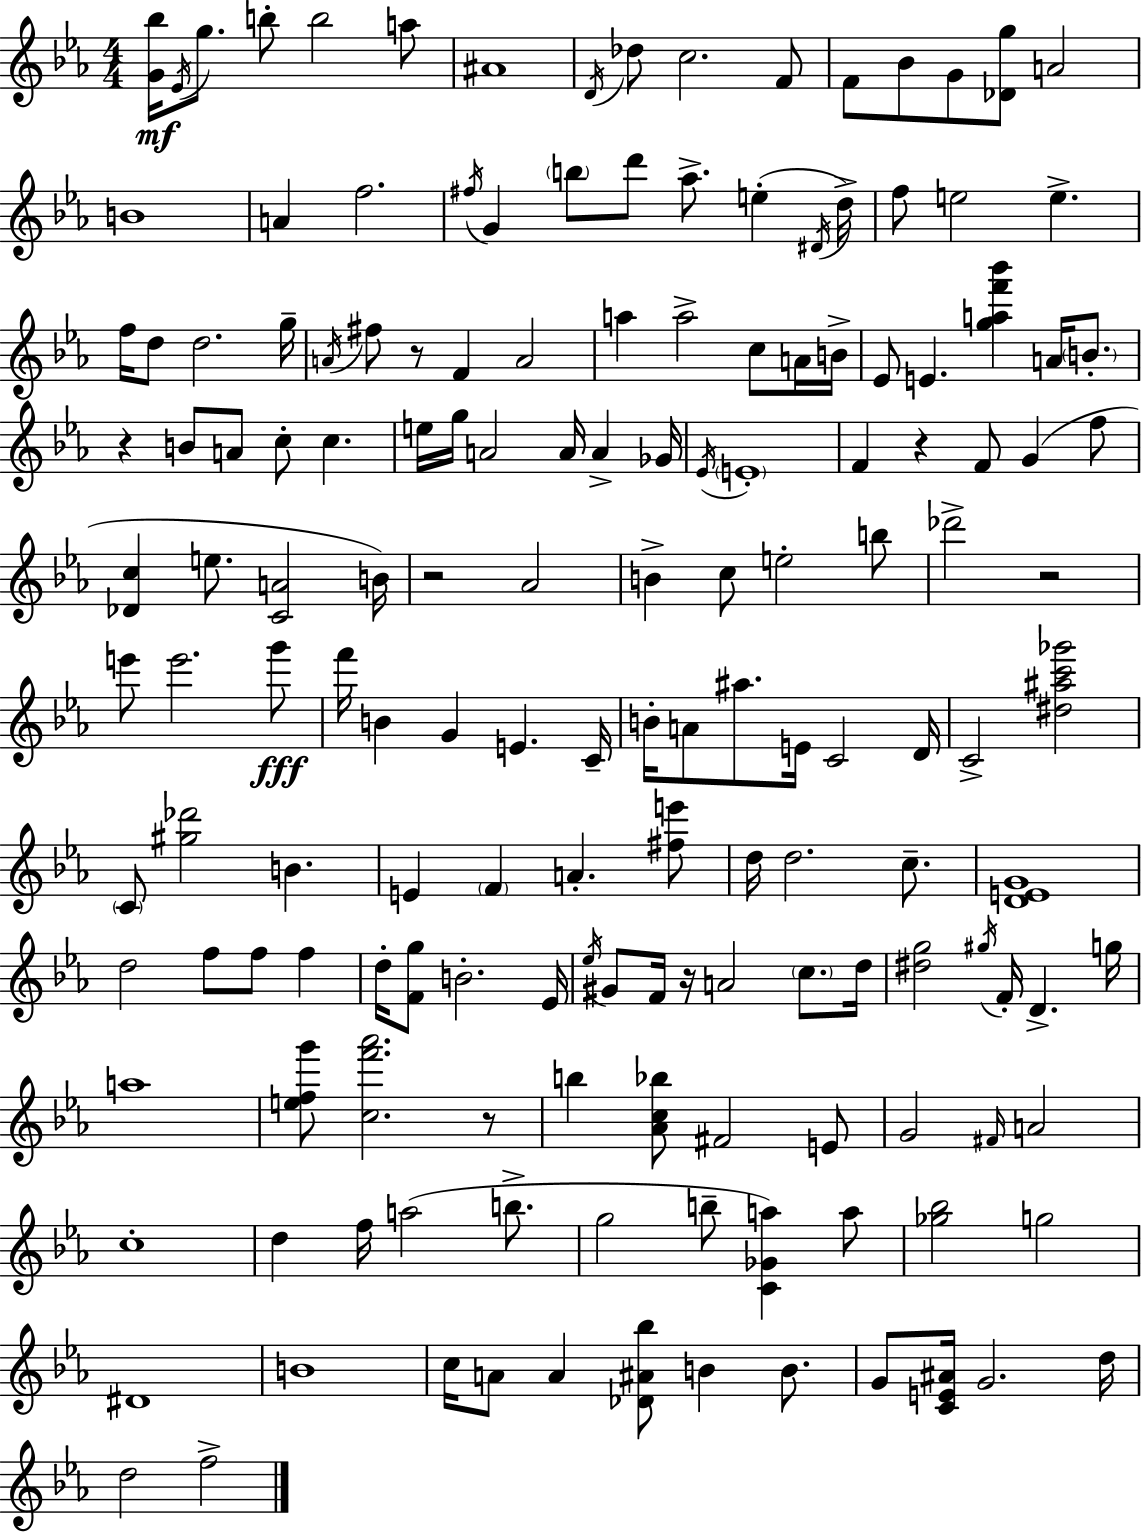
[G4,Bb5]/s {Eb4/s} G5/e. B5/e B5/h A5/e A#4/w {D4/s} Db5/e C5/h. F4/e F4/e Bb4/e G4/e [Db4,G5]/e A4/h B4/w A4/q F5/h. {F#5/s} G4/q B5/e D6/e Ab5/e. E5/q {D#4/s} D5/s F5/e E5/h E5/q. F5/s D5/e D5/h. G5/s {A4/s} F#5/e R/e F4/q A4/h A5/q A5/h C5/e A4/s B4/s Eb4/e E4/q. [G5,A5,F6,Bb6]/q A4/s B4/e. R/q B4/e A4/e C5/e C5/q. E5/s G5/s A4/h A4/s A4/q Gb4/s {Eb4/s} E4/w F4/q R/q F4/e G4/q F5/e [Db4,C5]/q E5/e. [C4,A4]/h B4/s R/h Ab4/h B4/q C5/e E5/h B5/e Db6/h R/h E6/e E6/h. G6/e F6/s B4/q G4/q E4/q. C4/s B4/s A4/e A#5/e. E4/s C4/h D4/s C4/h [D#5,A#5,C6,Gb6]/h C4/e [G#5,Db6]/h B4/q. E4/q F4/q A4/q. [F#5,E6]/e D5/s D5/h. C5/e. [D4,E4,G4]/w D5/h F5/e F5/e F5/q D5/s [F4,G5]/e B4/h. Eb4/s {Eb5/s} G#4/e F4/s R/s A4/h C5/e. D5/s [D#5,G5]/h {G#5/s} F4/s D4/q. G5/s A5/w [E5,F5,G6]/e [C5,F6,Ab6]/h. R/e B5/q [Ab4,C5,Bb5]/e F#4/h E4/e G4/h {F#4/s} A4/h C5/w D5/q F5/s A5/h B5/e. G5/h B5/e [C4,Gb4,A5]/q A5/e [Gb5,Bb5]/h G5/h D#4/w B4/w C5/s A4/e A4/q [Db4,A#4,Bb5]/e B4/q B4/e. G4/e [C4,E4,A#4]/s G4/h. D5/s D5/h F5/h